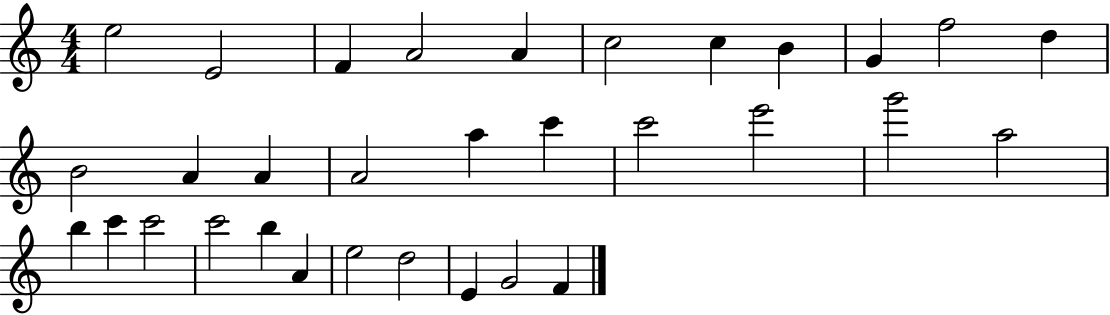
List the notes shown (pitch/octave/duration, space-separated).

E5/h E4/h F4/q A4/h A4/q C5/h C5/q B4/q G4/q F5/h D5/q B4/h A4/q A4/q A4/h A5/q C6/q C6/h E6/h G6/h A5/h B5/q C6/q C6/h C6/h B5/q A4/q E5/h D5/h E4/q G4/h F4/q